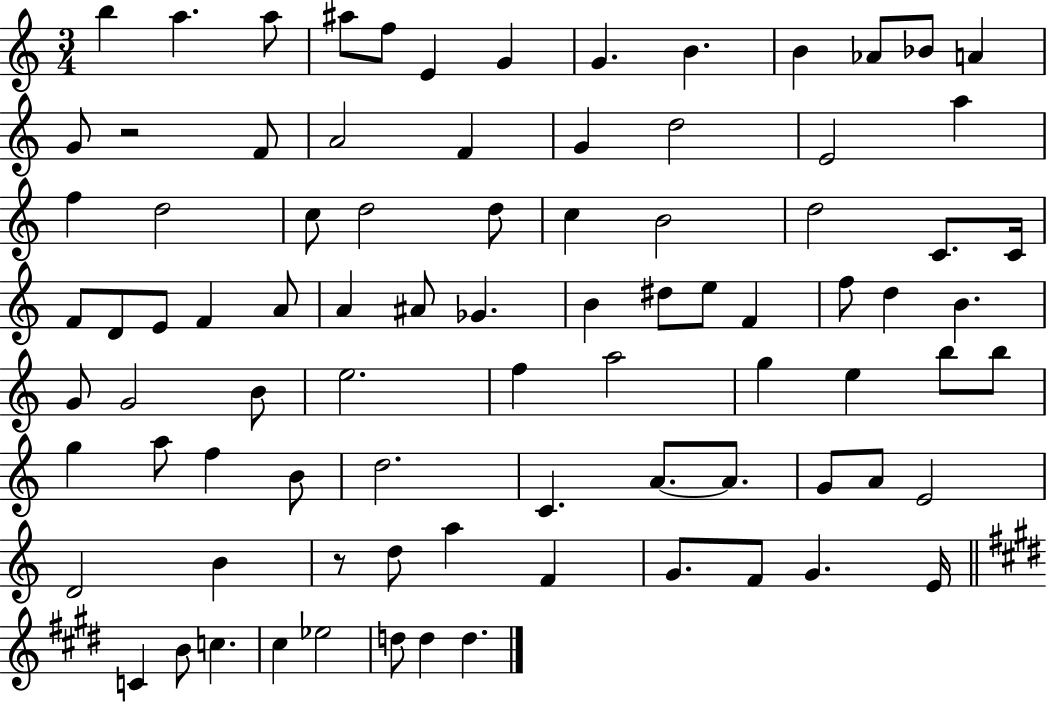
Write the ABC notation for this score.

X:1
T:
M:3/4
L:1/8
K:C
b2 a3 a | ^a f E2 G2 | G3 B3 | B2 _A _B =A2 |
G z4 F | A4 F2 | G2 d4 | E4 a2 |
f2 d4 | c d4 d | c2 B4 | d4 C3/2 C/2 |
F D E F2 A | A2 ^A _G3 | B2 ^d e F2 | f d2 B3 |
G G4 B | e6 | f2 a4 | g2 e2 b b |
g2 a f2 B | d6 | C3 A3/2- A3/2 | G A E4 |
D4 B2 | z d a2 F2 | G3/2 F G3 E/2 ||
K:E
=C2 B =c3 | c2 _e4 | =d =d2 =d3 |]